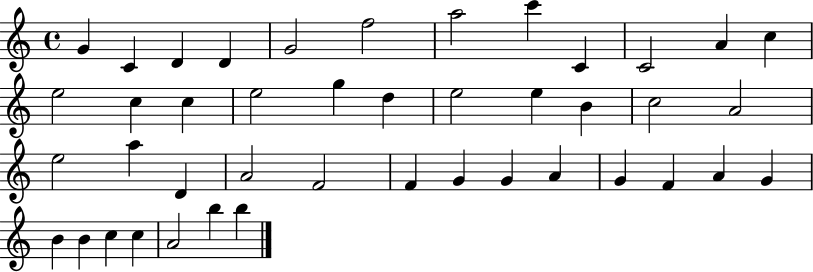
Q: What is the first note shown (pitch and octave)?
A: G4